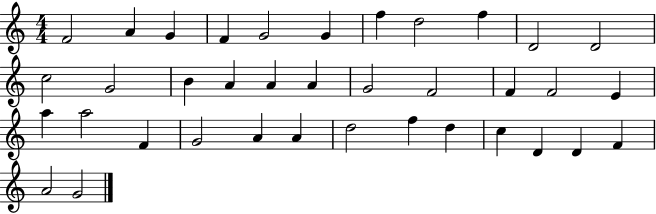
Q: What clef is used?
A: treble